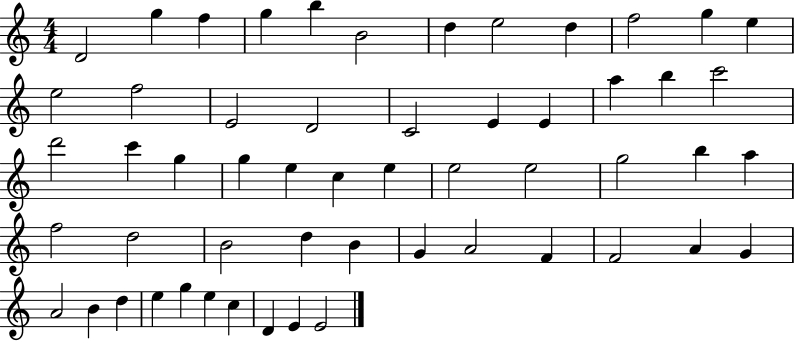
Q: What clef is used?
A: treble